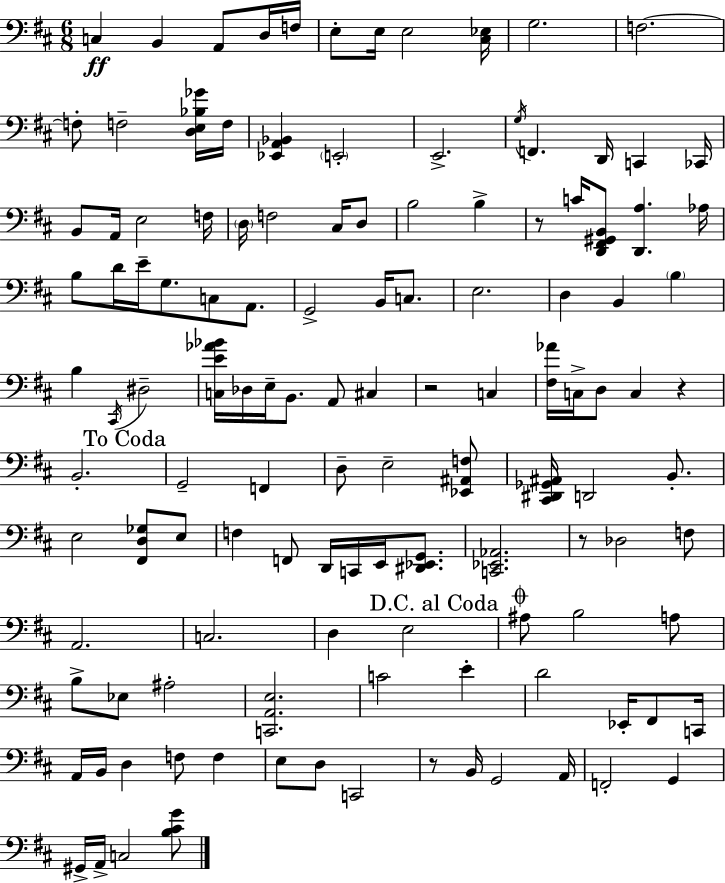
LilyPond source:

{
  \clef bass
  \numericTimeSignature
  \time 6/8
  \key d \major
  c4\ff b,4 a,8 d16 f16 | e8-. e16 e2 <cis ees>16 | g2. | f2.~ | \break f8-. f2-- <d e bes ges'>16 f16 | <ees, a, bes,>4 \parenthesize e,2-. | e,2.-> | \acciaccatura { g16 } f,4. d,16 c,4 ces,16 | \break b,8 a,16 e2 f16 | \parenthesize d16 f2 cis16 d8 | b2 b4-> | r8 c'16 <d, fis, gis, b,>8 <d, a>4. aes16 | \break b8 d'16 e'16-- g8. c8 a,8. | g,2-> b,16 c8. | e2. | d4 b,4 \parenthesize b4 | \break b4 \acciaccatura { cis,16 } dis2-- | <c e' aes' bes'>16 des16 e16-- b,8. a,8 cis4 | r2 c4 | <fis aes'>16 c16-> d8 c4 r4 | \break b,2.-. | \once \override Score.RehearsalMark.break-visibility = #begin-of-line-invisible \once \override Score.RehearsalMark.self-alignment-X = #RIGHT \mark "To Coda" g,2-- f,4 | d8-- e2-- <ees, ais, f>8 | <cis, dis, ges, ais,>16 d,2 b,8.-. | \break e2 <fis, d ges>8 e8 | f4 f,8 d,16 c,16 e,16 <dis, ees, g,>8. | <c, ees, aes,>2. | r8 des2 f8 | \break a,2. | c2. | d4 e2 | \once \override Score.RehearsalMark.break-visibility = #begin-of-line-invisible \once \override Score.RehearsalMark.self-alignment-X = #RIGHT \mark "D.C. al Coda" <>^\markup { \musicglyph "scripts.coda" } ais8 b2 a8 | \break b8-> ees8 ais2-. | <c, a, e>2. | c'2 e'4-. | d'2 ees,16-. fis,8 c,16 | \break a,16 b,16 d4 f8 f4 | e8 d8 c,2 | r8 b,16 g,2 a,16 | f,2-. g,4 | \break gis,16-> a,16-> c2 <b cis' g'>8 | \bar "|."
}